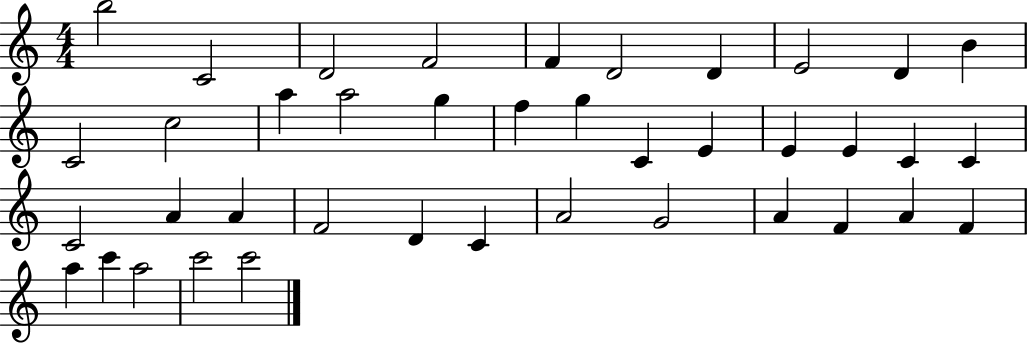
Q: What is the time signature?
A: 4/4